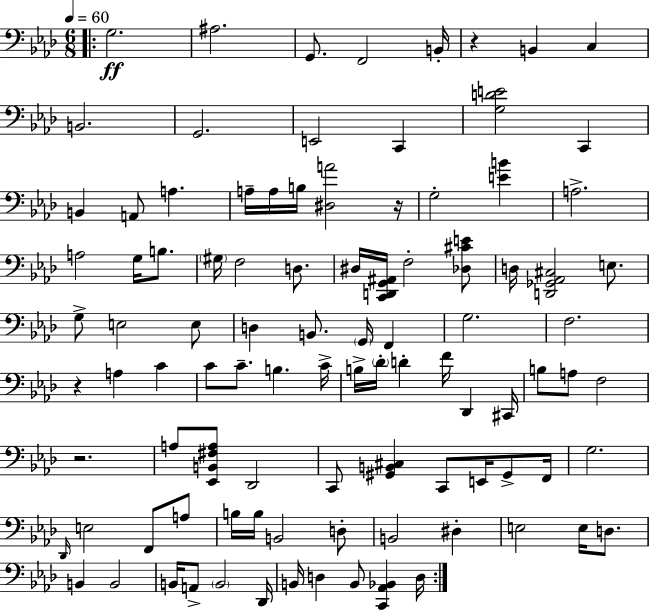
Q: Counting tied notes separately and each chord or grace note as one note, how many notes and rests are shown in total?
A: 98